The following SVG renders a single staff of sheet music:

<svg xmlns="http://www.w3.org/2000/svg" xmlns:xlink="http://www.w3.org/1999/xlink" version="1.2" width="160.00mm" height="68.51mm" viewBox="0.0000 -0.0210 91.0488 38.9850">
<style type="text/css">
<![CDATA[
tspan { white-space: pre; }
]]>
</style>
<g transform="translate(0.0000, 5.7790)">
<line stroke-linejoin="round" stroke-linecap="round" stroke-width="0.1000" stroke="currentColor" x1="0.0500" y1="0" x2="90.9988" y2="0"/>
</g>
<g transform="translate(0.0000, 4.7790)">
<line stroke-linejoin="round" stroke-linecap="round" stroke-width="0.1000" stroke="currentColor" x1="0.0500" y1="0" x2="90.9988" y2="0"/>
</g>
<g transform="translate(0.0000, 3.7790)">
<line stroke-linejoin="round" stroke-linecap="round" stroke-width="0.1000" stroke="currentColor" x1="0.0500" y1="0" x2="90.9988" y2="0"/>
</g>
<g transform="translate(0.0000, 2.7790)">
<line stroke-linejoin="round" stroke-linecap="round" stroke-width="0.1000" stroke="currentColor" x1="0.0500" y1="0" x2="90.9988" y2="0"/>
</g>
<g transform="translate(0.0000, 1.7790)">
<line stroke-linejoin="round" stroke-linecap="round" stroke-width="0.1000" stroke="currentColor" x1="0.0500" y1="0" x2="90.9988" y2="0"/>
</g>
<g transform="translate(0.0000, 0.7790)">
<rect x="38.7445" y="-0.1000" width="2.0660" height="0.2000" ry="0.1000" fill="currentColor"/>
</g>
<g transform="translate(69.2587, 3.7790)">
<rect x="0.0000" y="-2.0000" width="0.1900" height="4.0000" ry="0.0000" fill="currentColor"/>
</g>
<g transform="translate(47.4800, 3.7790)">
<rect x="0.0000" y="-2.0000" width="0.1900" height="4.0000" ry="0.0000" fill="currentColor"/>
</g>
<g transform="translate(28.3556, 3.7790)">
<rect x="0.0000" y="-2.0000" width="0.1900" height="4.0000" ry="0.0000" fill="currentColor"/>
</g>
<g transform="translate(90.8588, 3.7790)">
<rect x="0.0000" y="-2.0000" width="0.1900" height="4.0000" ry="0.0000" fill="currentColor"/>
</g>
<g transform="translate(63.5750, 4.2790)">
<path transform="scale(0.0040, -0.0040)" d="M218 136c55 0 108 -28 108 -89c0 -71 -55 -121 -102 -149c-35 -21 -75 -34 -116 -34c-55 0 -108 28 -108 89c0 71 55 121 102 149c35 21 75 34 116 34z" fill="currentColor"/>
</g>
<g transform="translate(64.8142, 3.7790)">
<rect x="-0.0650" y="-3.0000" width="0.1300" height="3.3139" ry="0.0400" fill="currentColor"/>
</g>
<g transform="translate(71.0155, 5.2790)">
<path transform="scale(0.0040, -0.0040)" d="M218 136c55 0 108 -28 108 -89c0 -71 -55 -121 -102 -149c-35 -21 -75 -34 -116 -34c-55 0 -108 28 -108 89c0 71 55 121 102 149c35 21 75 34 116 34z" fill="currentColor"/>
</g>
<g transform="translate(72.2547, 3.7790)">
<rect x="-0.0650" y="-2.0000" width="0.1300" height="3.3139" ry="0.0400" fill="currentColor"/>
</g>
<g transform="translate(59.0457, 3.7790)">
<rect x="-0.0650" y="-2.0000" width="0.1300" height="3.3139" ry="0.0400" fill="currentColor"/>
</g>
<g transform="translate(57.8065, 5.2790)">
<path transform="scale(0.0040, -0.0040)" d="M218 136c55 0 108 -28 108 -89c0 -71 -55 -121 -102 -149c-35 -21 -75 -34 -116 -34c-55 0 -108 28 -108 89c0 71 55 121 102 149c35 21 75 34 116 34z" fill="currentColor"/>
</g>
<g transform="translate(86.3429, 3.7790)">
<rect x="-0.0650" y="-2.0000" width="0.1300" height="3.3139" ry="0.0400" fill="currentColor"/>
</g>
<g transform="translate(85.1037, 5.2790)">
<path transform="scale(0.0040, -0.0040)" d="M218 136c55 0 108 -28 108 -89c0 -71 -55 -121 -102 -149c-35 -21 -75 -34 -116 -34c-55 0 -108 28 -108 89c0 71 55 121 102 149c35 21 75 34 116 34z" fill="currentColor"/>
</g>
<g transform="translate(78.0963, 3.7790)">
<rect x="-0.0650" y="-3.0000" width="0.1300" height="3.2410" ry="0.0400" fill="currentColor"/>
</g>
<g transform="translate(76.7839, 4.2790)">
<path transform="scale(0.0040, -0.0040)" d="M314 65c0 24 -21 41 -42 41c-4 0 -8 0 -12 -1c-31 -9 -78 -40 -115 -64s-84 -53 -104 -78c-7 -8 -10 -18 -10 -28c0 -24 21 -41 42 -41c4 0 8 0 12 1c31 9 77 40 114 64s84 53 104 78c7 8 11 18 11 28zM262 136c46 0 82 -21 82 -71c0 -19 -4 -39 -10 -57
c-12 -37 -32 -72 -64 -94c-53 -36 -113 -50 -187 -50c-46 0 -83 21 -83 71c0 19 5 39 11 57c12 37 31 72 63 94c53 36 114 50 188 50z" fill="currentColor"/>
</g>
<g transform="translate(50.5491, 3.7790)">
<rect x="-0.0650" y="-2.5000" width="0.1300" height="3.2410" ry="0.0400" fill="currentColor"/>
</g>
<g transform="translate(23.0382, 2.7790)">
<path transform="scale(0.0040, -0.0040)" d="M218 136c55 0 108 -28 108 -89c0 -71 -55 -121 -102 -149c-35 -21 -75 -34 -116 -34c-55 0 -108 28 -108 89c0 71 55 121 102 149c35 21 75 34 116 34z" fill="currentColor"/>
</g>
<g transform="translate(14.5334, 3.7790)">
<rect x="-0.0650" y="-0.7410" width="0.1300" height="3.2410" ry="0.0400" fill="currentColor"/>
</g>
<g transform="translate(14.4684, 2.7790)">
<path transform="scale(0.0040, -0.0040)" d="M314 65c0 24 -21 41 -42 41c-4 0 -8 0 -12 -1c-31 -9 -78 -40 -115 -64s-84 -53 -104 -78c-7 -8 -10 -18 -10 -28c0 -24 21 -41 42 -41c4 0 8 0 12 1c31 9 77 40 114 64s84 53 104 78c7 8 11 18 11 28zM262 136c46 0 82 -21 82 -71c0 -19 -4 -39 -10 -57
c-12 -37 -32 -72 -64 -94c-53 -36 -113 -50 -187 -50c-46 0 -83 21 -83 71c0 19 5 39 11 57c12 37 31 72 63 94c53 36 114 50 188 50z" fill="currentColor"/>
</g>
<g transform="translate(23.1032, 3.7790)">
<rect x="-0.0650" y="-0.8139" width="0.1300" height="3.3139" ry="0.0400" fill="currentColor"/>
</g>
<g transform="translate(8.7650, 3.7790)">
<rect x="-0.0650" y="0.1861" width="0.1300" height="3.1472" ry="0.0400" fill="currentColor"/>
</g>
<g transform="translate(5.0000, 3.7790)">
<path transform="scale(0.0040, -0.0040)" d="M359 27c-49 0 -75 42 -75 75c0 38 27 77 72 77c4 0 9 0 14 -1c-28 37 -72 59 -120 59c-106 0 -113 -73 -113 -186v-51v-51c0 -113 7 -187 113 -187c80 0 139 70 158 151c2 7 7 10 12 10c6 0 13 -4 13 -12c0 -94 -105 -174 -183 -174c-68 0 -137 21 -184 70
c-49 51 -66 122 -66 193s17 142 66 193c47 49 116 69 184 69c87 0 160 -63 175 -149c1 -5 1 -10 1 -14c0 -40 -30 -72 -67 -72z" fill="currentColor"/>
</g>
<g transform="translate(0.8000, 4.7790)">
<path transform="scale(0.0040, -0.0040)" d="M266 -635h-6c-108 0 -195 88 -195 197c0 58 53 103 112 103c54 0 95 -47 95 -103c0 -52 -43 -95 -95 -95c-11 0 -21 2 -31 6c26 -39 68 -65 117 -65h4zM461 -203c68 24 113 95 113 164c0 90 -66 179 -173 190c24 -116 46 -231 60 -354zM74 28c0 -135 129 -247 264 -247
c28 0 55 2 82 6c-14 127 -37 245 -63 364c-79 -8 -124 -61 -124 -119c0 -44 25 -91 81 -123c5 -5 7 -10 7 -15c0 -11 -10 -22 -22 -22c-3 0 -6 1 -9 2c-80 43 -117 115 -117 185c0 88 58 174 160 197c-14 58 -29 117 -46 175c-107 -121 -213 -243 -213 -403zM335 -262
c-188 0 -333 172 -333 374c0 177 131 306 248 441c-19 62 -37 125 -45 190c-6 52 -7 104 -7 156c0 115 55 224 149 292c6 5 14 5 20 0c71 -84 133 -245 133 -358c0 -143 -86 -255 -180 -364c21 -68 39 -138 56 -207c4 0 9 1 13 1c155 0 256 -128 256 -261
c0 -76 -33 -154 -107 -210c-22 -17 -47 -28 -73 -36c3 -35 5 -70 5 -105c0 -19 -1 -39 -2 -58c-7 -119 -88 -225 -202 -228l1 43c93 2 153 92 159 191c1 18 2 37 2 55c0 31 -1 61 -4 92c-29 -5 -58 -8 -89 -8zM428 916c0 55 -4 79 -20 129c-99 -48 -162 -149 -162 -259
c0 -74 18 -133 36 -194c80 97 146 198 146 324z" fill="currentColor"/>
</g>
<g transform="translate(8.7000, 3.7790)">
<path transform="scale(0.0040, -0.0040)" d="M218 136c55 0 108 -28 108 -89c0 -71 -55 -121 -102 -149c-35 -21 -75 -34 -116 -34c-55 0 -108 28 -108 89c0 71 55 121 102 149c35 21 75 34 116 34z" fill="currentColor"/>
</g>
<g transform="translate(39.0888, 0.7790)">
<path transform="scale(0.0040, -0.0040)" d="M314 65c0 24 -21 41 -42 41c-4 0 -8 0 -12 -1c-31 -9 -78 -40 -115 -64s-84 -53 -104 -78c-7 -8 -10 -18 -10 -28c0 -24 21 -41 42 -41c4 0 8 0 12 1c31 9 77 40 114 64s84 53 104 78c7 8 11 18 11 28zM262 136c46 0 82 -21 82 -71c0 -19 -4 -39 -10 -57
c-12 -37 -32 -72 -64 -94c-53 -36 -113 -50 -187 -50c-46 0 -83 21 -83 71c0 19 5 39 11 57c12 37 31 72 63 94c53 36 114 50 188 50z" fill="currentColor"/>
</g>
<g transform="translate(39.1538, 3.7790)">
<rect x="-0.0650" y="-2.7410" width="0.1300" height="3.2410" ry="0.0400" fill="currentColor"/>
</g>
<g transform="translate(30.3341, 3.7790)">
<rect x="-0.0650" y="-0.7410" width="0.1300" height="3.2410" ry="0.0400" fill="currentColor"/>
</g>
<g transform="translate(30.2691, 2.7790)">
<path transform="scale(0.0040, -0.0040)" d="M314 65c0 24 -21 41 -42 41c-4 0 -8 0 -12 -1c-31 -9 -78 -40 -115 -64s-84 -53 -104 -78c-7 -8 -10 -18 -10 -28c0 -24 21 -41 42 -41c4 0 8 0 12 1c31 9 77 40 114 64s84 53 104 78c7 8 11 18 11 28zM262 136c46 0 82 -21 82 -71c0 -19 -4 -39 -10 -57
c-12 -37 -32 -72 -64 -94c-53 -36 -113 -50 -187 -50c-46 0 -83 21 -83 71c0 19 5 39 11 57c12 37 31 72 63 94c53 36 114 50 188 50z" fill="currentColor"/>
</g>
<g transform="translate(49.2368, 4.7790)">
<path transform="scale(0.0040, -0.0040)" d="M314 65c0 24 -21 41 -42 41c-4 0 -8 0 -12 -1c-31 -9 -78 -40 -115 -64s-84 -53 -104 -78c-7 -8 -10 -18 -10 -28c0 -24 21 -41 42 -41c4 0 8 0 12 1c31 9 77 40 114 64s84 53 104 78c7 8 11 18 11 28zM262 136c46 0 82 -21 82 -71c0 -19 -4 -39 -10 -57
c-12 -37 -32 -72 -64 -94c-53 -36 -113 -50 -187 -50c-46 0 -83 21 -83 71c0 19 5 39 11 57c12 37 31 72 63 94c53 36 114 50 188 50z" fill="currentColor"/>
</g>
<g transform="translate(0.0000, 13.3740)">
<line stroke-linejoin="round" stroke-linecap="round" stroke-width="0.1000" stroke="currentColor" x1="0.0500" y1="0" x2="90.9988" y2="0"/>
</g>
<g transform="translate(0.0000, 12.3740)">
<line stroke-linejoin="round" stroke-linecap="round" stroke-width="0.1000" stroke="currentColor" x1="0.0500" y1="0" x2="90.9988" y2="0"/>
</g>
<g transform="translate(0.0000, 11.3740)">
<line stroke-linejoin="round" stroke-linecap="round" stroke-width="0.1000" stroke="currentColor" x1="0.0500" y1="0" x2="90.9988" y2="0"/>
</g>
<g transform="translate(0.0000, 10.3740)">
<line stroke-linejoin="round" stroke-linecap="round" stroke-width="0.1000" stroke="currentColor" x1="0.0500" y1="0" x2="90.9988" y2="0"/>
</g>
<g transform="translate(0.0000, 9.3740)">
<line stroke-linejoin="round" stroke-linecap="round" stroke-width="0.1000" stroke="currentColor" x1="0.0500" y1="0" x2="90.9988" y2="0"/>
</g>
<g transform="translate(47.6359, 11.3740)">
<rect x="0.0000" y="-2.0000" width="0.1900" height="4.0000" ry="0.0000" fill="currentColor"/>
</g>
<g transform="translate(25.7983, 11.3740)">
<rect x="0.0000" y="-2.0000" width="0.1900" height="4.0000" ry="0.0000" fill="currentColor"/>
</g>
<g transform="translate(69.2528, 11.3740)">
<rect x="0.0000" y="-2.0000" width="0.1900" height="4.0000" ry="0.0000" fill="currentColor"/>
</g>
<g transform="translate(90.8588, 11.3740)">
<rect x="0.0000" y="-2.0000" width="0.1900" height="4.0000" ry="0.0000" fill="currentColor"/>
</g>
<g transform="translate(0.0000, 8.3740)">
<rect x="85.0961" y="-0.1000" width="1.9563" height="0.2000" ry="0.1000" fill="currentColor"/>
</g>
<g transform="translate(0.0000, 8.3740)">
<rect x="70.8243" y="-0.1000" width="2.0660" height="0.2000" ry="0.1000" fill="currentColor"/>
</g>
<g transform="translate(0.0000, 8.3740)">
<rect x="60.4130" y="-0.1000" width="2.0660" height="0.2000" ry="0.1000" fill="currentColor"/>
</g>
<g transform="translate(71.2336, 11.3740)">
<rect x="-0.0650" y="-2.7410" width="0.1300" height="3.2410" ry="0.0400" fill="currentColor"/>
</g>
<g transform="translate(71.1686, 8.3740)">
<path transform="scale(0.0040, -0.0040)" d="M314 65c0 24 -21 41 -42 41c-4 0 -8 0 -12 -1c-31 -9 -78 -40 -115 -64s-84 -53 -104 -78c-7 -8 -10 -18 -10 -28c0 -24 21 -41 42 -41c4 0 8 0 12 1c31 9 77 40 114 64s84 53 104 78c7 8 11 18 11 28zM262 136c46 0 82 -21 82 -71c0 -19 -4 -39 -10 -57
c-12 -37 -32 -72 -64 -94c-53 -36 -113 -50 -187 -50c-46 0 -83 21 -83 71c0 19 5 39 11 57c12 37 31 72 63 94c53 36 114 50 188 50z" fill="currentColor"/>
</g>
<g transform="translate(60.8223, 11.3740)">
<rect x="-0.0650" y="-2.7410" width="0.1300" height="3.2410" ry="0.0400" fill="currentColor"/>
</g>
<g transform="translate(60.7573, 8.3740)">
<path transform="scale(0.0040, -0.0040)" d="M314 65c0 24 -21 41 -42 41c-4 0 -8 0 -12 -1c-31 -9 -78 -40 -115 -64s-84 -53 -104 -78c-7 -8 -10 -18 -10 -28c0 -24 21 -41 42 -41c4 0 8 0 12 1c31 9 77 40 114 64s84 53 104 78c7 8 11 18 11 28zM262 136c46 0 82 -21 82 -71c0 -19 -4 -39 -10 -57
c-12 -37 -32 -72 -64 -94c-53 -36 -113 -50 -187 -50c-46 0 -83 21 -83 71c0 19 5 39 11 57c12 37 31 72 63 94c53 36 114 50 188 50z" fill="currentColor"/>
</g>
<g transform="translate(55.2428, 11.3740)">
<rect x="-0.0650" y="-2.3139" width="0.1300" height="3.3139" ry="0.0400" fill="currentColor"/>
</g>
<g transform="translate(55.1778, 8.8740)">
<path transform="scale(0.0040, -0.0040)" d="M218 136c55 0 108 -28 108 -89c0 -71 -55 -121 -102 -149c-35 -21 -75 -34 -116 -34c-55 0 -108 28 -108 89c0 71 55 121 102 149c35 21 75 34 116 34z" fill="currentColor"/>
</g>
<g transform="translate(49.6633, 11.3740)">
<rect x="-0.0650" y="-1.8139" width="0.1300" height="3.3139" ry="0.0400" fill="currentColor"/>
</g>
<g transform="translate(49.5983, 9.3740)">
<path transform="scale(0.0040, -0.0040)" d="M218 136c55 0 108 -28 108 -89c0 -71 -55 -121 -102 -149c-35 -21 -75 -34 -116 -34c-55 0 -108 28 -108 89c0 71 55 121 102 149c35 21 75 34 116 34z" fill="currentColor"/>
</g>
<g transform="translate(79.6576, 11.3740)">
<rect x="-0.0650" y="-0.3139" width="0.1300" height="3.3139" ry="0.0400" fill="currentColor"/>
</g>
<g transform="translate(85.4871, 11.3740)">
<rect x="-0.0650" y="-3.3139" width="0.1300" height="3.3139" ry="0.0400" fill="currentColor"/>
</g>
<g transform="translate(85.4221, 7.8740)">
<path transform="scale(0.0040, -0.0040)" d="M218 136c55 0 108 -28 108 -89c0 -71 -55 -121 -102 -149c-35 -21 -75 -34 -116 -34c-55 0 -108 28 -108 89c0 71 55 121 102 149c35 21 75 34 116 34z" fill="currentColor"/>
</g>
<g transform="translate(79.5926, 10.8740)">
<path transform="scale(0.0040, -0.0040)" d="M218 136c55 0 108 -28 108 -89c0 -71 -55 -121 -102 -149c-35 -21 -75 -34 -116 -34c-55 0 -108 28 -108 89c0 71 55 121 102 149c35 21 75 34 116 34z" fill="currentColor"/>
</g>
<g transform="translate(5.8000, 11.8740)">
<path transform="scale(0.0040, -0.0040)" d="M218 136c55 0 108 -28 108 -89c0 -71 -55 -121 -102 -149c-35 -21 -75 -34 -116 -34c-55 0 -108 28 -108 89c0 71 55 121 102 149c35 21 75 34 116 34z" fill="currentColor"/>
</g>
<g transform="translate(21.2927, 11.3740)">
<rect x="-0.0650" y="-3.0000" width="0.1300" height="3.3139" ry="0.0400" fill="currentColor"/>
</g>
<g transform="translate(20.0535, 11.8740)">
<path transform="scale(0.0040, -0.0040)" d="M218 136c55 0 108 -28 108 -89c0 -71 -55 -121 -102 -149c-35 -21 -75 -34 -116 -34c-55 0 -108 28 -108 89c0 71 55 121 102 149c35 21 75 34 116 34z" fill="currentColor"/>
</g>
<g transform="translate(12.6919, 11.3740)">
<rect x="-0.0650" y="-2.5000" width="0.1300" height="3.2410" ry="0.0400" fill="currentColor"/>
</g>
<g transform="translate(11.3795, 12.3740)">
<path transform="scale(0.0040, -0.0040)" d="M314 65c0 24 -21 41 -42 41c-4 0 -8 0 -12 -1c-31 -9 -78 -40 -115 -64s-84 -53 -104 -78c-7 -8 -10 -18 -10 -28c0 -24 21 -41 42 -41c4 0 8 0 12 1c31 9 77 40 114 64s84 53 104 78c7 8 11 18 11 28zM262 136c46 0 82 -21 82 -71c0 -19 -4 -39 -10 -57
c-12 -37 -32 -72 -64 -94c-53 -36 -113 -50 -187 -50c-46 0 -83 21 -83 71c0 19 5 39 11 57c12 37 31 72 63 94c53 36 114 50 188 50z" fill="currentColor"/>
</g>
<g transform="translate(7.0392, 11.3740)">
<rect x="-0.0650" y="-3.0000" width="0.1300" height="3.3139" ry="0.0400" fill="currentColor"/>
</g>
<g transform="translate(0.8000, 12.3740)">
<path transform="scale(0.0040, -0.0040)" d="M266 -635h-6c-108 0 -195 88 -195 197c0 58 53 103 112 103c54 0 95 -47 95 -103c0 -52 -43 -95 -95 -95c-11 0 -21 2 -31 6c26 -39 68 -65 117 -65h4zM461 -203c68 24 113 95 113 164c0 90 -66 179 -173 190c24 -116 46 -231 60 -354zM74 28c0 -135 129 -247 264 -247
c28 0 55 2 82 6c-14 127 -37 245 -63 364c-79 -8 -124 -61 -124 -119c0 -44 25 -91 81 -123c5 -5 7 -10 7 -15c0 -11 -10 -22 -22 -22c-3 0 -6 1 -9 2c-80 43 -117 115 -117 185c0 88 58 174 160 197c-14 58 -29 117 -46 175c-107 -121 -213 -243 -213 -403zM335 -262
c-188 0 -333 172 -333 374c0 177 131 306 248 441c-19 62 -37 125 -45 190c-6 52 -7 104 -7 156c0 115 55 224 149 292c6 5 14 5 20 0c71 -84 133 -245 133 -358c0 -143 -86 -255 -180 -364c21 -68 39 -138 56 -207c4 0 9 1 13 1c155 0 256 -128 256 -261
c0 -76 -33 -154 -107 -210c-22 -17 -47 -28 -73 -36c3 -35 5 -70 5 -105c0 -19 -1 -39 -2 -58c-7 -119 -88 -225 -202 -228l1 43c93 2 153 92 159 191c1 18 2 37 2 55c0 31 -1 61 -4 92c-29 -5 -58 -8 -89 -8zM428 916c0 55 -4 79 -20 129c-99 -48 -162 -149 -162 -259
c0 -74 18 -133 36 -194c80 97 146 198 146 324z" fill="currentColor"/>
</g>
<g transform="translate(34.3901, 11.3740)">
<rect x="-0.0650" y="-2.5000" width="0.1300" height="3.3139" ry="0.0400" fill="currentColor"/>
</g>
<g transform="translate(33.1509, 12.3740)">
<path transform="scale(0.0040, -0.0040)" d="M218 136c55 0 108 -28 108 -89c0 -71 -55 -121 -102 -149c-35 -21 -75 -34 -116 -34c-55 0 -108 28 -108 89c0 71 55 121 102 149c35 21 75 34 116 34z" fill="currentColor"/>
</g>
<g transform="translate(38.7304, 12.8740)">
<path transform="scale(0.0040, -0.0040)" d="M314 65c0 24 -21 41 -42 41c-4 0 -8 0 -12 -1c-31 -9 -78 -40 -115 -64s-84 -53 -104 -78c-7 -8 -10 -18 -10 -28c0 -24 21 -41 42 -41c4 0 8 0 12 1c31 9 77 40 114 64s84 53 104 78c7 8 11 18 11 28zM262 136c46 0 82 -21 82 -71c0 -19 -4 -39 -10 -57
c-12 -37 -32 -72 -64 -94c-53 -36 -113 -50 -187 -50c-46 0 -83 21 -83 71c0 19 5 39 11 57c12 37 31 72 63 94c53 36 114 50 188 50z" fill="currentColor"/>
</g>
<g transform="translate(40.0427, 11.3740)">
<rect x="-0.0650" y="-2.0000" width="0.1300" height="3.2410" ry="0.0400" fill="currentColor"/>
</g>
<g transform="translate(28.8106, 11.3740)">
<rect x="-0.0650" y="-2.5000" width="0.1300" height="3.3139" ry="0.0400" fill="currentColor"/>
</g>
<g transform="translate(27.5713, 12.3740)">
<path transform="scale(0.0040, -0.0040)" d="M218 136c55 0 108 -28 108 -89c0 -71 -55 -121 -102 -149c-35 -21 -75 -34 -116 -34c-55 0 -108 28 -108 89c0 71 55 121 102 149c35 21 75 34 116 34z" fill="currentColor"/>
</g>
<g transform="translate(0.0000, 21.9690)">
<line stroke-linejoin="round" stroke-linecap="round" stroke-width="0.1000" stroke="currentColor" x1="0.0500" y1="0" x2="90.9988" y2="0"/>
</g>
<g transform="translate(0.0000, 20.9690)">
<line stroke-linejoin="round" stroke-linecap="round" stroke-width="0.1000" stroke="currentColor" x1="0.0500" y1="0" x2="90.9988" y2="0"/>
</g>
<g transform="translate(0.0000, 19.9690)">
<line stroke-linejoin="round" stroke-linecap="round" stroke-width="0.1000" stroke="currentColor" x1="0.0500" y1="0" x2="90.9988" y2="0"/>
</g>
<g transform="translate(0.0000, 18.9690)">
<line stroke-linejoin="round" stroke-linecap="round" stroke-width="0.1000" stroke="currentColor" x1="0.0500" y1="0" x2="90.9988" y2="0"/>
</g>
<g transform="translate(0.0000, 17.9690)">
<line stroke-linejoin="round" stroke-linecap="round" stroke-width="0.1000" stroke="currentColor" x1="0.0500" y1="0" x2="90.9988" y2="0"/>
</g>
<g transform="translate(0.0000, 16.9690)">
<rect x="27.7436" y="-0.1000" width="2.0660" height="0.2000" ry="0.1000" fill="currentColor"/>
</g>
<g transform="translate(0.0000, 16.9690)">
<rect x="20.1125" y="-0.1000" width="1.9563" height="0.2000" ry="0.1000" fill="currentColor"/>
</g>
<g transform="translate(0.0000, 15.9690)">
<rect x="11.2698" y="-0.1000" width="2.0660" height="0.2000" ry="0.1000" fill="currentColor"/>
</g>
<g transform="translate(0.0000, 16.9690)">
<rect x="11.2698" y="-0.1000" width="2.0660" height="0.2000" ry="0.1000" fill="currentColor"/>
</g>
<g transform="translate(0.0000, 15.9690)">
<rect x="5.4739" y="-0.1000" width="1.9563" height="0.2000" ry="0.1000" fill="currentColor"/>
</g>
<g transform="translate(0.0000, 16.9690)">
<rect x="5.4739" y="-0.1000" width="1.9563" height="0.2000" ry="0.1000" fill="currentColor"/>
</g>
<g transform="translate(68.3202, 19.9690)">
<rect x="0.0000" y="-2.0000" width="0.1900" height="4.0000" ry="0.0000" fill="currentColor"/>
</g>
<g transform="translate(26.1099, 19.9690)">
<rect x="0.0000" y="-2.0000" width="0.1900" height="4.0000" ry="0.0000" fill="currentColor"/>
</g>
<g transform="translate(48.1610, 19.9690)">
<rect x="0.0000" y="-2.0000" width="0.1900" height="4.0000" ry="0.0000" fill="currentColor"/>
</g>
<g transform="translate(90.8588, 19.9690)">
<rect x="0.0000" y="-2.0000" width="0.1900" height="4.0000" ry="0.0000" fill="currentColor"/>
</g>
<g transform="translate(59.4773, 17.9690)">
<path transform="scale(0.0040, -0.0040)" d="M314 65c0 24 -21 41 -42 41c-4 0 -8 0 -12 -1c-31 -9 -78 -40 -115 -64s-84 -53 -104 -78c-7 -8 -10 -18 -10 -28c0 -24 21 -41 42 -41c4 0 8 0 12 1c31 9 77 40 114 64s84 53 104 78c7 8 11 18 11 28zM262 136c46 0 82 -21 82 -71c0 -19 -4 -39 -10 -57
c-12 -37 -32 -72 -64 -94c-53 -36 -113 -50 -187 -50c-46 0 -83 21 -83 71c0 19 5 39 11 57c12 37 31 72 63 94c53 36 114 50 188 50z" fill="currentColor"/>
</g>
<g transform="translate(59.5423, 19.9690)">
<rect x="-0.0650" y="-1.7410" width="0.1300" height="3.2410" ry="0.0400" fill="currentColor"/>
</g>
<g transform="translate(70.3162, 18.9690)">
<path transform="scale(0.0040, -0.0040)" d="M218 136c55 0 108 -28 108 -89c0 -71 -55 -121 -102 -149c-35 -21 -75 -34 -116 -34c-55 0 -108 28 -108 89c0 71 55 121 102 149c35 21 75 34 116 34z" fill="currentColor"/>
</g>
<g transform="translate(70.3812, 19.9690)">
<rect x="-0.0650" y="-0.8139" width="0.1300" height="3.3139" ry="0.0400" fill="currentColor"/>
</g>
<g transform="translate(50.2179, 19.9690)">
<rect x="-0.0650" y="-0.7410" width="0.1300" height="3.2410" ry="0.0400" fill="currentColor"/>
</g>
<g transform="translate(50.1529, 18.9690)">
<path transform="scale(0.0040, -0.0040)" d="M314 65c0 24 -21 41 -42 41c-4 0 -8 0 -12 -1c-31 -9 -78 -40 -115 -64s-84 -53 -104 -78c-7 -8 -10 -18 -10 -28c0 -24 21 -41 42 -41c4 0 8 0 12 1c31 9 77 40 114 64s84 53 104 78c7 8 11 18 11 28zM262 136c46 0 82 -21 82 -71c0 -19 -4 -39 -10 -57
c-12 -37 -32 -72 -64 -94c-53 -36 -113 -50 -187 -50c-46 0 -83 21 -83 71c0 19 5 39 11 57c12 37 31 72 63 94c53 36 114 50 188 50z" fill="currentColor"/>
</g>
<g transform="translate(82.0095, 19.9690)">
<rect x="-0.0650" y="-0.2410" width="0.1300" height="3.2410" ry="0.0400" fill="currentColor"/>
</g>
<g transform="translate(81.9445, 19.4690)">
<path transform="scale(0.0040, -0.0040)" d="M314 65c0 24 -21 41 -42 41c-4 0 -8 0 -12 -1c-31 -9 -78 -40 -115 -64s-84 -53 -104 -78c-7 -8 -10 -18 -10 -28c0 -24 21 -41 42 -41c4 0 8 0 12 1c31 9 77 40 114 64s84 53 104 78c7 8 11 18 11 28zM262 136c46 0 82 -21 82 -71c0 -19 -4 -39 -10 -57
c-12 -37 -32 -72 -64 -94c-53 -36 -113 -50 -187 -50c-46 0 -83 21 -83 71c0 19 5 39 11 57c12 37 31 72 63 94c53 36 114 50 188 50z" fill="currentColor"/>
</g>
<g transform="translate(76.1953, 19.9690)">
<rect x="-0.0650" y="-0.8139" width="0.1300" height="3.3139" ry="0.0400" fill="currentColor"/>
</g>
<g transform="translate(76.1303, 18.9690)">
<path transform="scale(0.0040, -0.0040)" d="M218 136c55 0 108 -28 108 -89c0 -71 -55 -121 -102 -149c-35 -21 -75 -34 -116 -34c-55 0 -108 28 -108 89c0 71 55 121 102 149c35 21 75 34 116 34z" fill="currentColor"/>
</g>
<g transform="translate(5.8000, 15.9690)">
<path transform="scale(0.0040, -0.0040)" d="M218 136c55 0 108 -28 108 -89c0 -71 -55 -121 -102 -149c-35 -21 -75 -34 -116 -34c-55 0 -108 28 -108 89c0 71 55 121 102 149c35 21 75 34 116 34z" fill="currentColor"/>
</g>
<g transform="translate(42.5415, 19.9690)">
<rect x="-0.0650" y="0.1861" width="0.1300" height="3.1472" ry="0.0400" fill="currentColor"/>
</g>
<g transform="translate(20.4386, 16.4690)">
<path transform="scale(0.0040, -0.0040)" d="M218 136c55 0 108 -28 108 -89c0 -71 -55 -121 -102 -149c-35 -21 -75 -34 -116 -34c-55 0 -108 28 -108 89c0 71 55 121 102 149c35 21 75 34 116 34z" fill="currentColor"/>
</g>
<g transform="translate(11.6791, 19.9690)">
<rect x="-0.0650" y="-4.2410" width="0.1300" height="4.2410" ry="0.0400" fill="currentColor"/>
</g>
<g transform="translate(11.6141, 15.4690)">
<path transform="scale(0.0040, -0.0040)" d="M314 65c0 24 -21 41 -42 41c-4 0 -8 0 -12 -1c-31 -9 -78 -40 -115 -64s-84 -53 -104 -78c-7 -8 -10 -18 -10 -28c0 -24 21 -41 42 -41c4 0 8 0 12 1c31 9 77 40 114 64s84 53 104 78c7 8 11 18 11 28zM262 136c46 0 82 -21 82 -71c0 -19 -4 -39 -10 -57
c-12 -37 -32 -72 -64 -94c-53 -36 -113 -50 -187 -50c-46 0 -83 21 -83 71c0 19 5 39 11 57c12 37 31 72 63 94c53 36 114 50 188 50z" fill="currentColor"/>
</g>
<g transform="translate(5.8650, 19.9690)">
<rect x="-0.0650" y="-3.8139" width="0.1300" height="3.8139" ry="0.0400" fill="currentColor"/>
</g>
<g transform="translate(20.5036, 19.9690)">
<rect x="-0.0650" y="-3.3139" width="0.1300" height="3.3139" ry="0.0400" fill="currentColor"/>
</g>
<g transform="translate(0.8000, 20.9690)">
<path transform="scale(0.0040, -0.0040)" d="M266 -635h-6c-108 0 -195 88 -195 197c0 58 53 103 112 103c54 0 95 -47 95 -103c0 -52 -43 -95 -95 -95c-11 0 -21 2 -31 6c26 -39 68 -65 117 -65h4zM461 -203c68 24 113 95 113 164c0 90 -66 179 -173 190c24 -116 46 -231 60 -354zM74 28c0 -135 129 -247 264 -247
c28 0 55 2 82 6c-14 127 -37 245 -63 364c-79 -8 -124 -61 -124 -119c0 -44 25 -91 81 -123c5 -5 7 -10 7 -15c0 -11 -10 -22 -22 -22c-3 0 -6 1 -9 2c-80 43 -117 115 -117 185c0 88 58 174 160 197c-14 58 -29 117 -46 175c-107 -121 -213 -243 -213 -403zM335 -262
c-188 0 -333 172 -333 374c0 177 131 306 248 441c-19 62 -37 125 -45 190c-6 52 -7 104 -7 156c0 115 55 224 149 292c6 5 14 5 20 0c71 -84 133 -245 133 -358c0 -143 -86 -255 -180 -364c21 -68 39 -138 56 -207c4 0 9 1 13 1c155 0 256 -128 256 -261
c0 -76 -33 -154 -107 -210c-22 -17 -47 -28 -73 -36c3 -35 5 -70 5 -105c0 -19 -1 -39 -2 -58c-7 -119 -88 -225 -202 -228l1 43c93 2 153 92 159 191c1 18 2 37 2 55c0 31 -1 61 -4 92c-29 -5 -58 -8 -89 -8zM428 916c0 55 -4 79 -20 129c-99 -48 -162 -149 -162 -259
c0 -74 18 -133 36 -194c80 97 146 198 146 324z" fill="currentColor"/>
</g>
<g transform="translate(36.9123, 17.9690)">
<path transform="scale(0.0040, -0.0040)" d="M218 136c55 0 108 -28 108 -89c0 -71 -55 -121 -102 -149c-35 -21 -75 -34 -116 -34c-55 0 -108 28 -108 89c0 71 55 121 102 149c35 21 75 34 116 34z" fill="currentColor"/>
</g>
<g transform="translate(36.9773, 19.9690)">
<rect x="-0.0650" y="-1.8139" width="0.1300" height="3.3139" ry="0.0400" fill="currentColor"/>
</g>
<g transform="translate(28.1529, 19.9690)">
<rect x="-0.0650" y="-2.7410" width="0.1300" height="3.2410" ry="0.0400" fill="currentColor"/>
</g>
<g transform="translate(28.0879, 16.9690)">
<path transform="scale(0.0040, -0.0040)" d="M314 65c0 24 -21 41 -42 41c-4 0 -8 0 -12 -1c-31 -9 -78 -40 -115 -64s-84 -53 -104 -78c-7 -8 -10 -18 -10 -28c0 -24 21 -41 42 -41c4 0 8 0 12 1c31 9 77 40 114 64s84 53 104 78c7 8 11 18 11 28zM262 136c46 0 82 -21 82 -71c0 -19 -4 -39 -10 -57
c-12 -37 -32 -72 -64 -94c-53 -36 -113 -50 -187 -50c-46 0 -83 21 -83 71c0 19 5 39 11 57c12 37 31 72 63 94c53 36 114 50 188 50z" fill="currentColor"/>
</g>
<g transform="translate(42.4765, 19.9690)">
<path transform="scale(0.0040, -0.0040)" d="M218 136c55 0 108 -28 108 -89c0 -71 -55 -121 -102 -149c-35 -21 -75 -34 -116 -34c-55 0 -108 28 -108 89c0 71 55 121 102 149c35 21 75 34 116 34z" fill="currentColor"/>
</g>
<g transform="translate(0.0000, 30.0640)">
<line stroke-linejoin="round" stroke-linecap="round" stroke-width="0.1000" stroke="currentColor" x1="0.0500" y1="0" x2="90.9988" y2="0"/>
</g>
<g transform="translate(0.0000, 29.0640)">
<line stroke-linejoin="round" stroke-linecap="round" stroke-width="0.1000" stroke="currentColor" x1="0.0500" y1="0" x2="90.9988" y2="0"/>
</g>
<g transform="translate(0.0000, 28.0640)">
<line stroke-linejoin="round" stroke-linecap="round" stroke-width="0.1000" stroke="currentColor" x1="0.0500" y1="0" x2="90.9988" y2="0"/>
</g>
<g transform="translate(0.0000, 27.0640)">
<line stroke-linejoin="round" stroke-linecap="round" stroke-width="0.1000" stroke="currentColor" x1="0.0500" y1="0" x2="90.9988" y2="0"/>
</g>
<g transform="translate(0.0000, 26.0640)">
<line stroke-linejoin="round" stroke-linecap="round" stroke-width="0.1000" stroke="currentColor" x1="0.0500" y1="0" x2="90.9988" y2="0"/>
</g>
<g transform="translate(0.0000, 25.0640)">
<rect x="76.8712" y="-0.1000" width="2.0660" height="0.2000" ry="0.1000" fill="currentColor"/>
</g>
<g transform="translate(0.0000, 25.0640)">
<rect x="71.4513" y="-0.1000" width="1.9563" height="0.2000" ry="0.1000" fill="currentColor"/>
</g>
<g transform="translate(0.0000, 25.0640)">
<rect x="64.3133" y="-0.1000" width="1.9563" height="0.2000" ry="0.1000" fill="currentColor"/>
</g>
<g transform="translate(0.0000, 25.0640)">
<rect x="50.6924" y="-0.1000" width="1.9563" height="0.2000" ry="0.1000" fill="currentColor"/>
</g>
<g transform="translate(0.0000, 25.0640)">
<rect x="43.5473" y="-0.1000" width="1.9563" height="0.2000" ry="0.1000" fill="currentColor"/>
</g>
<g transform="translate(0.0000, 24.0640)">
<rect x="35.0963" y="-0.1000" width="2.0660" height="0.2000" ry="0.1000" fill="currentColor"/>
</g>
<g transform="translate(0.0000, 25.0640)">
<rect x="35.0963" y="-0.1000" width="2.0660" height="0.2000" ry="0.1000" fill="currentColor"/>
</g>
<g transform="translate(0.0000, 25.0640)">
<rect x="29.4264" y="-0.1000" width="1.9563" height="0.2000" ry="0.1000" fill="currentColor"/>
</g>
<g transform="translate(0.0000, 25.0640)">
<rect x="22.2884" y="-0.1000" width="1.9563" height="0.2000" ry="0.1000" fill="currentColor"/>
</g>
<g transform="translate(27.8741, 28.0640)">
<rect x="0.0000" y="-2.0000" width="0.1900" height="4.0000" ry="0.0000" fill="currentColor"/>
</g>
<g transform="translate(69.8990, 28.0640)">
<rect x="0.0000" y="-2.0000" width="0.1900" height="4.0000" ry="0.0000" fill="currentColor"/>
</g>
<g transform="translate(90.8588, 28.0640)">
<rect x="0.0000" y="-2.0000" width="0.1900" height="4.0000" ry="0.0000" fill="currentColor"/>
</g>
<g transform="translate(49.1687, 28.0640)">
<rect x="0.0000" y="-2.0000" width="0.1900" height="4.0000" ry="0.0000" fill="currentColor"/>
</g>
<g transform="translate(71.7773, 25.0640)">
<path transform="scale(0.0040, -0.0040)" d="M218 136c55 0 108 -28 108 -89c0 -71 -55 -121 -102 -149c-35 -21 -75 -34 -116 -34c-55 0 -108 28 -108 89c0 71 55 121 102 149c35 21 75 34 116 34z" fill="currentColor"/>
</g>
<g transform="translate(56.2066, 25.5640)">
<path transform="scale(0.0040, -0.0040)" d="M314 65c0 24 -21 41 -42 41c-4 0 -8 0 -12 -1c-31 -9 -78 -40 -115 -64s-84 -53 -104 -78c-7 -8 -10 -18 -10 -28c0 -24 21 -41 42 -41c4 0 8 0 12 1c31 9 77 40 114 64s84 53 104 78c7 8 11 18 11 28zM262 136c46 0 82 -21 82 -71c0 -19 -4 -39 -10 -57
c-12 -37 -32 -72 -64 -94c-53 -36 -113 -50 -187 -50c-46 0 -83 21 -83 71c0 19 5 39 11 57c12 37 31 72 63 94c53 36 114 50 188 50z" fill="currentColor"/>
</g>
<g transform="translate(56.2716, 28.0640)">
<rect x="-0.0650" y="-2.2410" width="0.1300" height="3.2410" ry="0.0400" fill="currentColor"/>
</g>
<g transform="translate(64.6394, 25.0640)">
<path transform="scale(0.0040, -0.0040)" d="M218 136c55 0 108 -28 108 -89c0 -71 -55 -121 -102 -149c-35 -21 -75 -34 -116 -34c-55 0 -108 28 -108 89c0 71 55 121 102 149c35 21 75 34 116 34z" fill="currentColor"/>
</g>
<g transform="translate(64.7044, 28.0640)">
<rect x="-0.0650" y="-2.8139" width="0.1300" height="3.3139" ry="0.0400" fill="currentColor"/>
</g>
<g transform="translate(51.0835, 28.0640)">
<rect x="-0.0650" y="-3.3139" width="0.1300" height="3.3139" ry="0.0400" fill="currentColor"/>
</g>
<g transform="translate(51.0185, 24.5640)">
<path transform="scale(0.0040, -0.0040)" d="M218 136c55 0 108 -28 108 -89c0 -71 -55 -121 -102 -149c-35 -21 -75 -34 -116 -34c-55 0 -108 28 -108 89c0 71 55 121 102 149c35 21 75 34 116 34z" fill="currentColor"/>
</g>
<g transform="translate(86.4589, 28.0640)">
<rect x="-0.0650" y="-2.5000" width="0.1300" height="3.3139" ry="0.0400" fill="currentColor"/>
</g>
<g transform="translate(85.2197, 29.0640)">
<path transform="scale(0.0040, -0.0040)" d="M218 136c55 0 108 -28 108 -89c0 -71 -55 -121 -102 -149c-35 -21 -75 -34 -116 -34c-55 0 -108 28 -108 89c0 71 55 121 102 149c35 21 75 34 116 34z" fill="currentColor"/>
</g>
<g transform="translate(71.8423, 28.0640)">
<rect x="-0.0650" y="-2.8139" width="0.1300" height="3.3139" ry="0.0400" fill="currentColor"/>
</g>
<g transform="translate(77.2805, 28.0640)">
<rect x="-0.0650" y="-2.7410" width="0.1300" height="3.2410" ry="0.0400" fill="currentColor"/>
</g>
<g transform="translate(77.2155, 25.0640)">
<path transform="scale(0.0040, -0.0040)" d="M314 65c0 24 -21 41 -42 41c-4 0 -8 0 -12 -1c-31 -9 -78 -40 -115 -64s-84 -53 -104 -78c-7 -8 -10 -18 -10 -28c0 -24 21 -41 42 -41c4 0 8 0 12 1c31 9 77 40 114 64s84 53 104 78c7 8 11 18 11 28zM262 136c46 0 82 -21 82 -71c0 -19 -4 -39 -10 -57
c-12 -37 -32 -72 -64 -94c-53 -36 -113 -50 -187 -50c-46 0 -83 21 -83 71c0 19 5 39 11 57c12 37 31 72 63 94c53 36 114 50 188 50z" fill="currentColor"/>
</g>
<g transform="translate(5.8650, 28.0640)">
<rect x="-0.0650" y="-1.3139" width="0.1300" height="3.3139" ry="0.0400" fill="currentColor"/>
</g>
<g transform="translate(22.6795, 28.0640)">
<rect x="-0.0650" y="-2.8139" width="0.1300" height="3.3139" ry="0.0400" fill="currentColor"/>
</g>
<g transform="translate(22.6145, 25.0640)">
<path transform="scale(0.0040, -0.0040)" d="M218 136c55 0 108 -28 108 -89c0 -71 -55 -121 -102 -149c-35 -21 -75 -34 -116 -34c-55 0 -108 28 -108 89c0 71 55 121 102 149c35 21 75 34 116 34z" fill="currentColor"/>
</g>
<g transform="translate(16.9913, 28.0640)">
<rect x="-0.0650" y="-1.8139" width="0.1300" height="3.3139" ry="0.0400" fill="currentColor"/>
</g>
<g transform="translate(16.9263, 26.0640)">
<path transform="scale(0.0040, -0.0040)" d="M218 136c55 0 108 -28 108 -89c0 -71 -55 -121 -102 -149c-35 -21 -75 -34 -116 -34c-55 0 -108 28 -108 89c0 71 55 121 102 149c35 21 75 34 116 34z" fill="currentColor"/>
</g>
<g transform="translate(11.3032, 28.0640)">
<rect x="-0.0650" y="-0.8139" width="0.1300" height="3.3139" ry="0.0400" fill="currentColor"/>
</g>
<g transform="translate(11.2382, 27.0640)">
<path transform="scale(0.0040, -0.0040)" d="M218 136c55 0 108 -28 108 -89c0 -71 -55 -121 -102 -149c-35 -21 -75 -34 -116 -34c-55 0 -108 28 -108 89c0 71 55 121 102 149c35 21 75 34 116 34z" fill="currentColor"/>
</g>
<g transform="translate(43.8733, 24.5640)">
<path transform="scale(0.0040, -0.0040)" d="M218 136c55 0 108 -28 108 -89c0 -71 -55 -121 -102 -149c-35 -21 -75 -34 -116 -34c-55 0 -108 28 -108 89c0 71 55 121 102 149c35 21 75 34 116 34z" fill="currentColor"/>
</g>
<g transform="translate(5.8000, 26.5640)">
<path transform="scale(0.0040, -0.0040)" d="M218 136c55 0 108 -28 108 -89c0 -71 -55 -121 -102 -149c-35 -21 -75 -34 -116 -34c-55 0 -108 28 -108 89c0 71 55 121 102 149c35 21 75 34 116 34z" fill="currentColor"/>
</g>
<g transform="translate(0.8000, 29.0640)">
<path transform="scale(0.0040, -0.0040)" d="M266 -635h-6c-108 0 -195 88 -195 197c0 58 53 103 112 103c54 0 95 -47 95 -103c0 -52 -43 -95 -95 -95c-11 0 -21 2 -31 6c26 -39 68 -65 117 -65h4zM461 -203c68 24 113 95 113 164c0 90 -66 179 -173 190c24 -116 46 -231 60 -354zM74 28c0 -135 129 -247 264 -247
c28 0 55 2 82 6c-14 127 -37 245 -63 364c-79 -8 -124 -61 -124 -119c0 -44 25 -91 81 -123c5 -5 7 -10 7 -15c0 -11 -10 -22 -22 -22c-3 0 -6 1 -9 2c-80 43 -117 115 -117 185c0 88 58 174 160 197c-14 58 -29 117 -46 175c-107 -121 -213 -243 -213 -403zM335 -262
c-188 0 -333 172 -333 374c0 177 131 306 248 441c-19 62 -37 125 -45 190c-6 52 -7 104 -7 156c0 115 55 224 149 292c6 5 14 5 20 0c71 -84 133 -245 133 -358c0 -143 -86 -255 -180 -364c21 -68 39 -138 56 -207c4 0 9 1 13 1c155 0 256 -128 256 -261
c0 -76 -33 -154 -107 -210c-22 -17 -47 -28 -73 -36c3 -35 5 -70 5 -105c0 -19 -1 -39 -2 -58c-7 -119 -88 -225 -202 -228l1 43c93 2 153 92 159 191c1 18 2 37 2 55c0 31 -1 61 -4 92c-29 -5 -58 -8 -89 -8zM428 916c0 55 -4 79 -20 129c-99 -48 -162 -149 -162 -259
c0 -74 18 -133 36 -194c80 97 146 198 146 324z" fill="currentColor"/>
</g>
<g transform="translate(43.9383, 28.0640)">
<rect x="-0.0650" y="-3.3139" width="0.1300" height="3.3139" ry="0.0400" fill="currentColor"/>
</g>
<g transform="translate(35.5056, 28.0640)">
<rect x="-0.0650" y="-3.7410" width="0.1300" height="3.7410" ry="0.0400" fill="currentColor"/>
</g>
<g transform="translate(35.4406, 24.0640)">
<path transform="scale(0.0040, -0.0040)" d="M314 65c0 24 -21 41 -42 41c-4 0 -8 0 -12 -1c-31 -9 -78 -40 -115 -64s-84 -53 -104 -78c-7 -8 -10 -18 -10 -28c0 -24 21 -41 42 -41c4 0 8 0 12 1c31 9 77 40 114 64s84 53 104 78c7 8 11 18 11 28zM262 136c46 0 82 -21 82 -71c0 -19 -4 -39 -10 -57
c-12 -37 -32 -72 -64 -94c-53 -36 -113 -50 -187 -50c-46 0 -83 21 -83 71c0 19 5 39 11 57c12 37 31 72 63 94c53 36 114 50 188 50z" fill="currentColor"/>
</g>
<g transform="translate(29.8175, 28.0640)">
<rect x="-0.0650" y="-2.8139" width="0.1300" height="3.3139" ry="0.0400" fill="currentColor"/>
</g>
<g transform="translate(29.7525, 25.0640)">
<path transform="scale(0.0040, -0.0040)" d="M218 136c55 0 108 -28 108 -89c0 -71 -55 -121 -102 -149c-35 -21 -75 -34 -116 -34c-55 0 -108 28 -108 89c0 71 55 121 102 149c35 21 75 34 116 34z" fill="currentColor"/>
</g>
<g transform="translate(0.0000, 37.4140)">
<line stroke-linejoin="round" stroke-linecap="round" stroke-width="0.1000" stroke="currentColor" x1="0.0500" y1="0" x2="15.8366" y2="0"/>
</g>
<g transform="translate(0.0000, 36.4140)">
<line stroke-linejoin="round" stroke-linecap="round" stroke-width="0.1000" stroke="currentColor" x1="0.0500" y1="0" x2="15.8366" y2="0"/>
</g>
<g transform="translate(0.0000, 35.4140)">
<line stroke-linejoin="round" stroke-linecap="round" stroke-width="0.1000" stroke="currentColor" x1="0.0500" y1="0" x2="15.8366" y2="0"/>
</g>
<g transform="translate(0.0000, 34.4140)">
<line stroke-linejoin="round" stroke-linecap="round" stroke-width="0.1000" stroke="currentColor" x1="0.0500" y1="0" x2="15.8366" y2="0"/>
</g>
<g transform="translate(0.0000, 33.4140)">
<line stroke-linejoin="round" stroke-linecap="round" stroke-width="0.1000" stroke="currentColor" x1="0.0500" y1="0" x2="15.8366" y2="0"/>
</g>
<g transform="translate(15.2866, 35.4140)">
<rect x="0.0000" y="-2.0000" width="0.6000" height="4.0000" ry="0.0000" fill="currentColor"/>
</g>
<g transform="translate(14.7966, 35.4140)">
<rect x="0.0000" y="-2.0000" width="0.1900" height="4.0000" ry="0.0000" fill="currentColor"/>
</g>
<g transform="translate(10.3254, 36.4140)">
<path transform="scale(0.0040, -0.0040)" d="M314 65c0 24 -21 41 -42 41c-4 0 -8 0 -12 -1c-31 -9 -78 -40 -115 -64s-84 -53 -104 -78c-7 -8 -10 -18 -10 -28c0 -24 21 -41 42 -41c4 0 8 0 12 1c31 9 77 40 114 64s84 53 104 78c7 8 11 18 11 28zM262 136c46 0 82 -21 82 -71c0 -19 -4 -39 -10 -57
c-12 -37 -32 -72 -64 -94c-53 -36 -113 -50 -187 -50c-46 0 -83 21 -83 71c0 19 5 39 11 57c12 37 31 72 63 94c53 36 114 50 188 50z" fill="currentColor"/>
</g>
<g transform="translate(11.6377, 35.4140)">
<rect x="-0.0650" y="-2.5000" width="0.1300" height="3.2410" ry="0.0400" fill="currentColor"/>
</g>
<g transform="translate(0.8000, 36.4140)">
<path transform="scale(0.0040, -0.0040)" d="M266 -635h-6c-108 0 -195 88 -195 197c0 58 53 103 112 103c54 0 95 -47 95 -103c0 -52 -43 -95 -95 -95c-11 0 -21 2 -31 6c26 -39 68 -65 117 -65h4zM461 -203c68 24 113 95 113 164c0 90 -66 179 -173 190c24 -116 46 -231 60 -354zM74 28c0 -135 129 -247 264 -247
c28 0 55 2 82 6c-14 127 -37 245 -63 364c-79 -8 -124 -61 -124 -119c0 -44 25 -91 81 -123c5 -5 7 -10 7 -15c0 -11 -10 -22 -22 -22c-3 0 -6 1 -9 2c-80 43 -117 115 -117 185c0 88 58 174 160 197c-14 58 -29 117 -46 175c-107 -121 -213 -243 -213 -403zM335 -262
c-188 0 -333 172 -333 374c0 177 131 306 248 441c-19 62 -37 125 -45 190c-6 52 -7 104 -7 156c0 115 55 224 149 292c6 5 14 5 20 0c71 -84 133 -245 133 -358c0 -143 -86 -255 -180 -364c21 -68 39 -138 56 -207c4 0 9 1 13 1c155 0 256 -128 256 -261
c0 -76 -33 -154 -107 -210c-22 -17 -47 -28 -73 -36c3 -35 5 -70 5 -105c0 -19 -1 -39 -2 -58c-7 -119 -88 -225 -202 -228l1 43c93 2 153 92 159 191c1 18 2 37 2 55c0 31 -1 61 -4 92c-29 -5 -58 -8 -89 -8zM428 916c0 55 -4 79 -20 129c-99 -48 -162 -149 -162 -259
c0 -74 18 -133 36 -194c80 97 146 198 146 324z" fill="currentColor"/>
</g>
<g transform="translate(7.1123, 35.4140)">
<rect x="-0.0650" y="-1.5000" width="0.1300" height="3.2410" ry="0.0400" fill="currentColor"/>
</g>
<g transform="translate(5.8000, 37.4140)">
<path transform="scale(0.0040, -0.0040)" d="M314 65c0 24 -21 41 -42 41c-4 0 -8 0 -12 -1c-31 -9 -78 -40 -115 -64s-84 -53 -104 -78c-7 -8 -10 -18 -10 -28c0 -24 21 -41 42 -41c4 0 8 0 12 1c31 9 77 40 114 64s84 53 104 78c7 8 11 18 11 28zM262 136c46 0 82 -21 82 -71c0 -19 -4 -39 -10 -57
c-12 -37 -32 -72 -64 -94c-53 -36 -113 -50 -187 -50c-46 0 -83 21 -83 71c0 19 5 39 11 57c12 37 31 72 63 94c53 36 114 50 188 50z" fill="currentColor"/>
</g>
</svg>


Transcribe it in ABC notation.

X:1
T:
M:C
L:1/8
K:C
B2 d4 d2 | d4 a4 | G4 F2 A2 | F2 A4 F2 |
A2 G4 A2 | G2 G2 F4 | f2 g2 a4 | a4 c2 b2 |
c'2 d'4 b2 | a4 f2 B2 | d4 f4 | d2 d2 c4 |
e2 d2 f2 a2 | a2 c'4 b2 | b2 g4 a2 | a2 a4 G2 |
E4 G4 |]